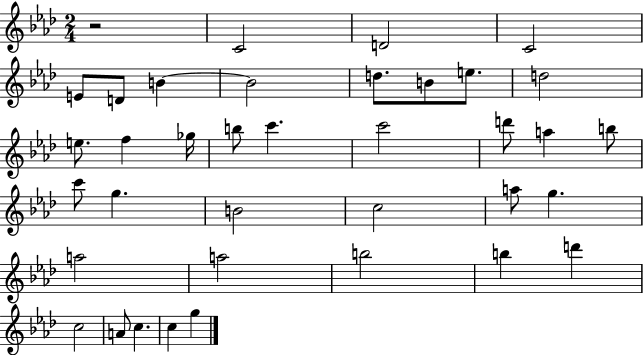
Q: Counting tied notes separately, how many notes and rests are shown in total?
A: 37